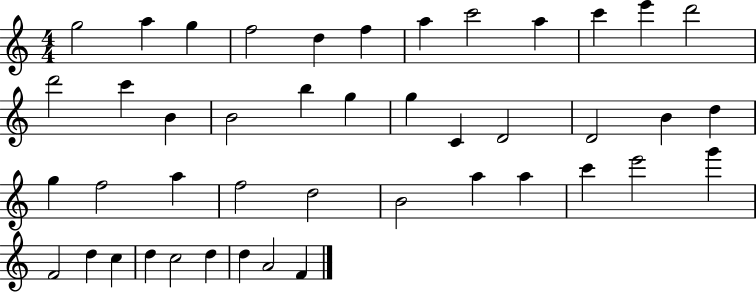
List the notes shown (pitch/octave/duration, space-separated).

G5/h A5/q G5/q F5/h D5/q F5/q A5/q C6/h A5/q C6/q E6/q D6/h D6/h C6/q B4/q B4/h B5/q G5/q G5/q C4/q D4/h D4/h B4/q D5/q G5/q F5/h A5/q F5/h D5/h B4/h A5/q A5/q C6/q E6/h G6/q F4/h D5/q C5/q D5/q C5/h D5/q D5/q A4/h F4/q